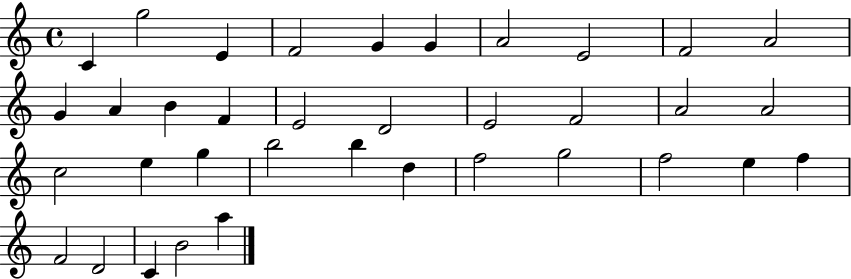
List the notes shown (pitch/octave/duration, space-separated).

C4/q G5/h E4/q F4/h G4/q G4/q A4/h E4/h F4/h A4/h G4/q A4/q B4/q F4/q E4/h D4/h E4/h F4/h A4/h A4/h C5/h E5/q G5/q B5/h B5/q D5/q F5/h G5/h F5/h E5/q F5/q F4/h D4/h C4/q B4/h A5/q